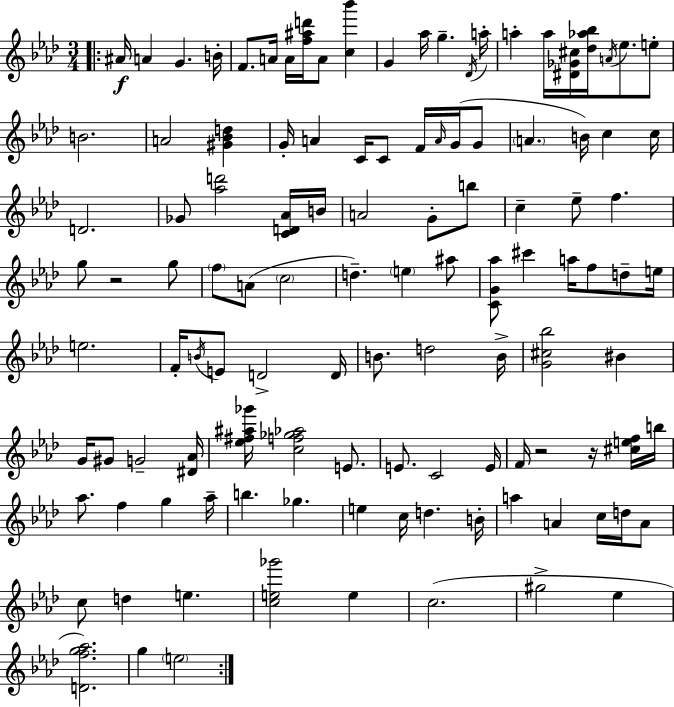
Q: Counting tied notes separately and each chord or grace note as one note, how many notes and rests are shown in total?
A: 115